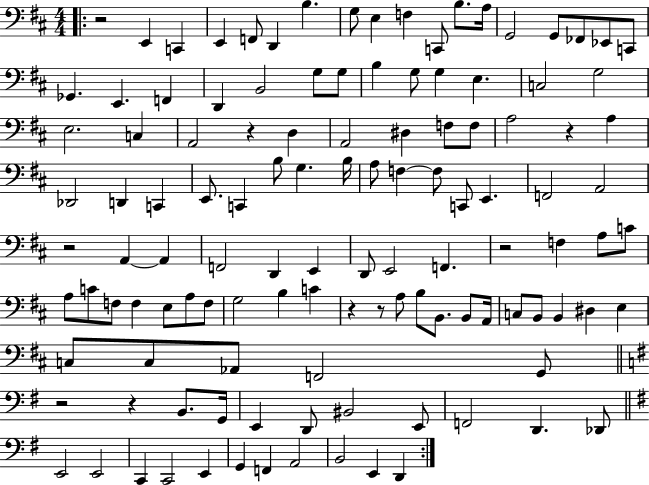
{
  \clef bass
  \numericTimeSignature
  \time 4/4
  \key d \major
  \repeat volta 2 { \bar ".|:" r2 e,4 c,4 | e,4 f,8 d,4 b4. | g8 e4 f4 c,8 b8. a16 | g,2 g,8 fes,8 ees,8 c,8 | \break ges,4. e,4. f,4 | d,4 b,2 g8 g8 | b4 g8 g4 e4. | c2 g2 | \break e2. c4 | a,2 r4 d4 | a,2 dis4 f8 f8 | a2 r4 a4 | \break des,2 d,4 c,4 | e,8. c,4 b8 g4. b16 | a8 f4~ f8 c,8 e,4. | f,2 a,2 | \break r2 a,4~ a,4 | f,2 d,4 e,4 | d,8 e,2 f,4. | r2 f4 a8 c'8 | \break a8 c'8 f8 f4 e8 a8 f8 | g2 b4 c'4 | r4 r8 a8 b8 b,8. b,8 a,16 | c8 b,8 b,4 dis4 e4 | \break c8 c8 aes,8 f,2 g,8 | \bar "||" \break \key g \major r2 r4 b,8. g,16 | e,4 d,8 bis,2 e,8 | f,2 d,4. des,8 | \bar "||" \break \key g \major e,2 e,2 | c,4 c,2 e,4 | g,4 f,4 a,2 | b,2 e,4 d,4 | \break }
}